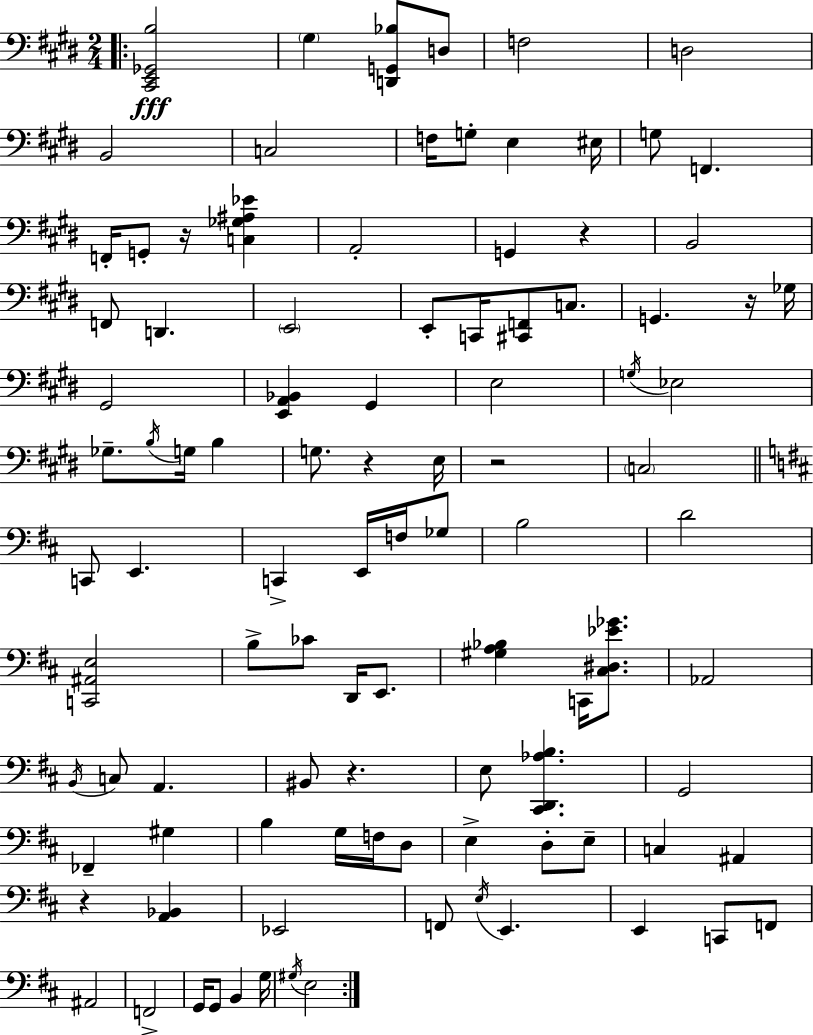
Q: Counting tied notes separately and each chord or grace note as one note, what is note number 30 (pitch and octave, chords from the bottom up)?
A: G#2